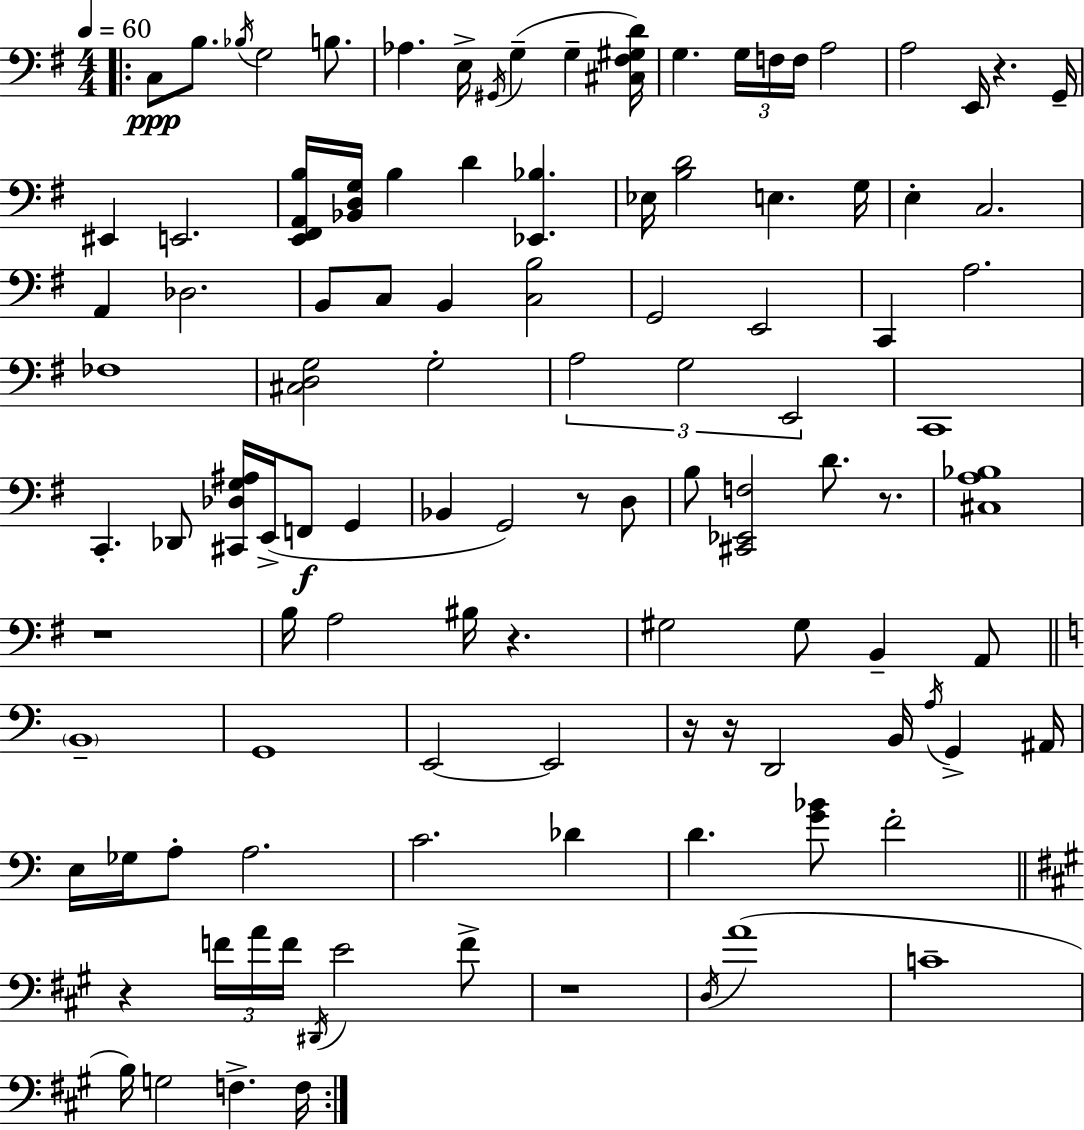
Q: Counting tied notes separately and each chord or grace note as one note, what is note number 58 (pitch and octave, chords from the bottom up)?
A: D3